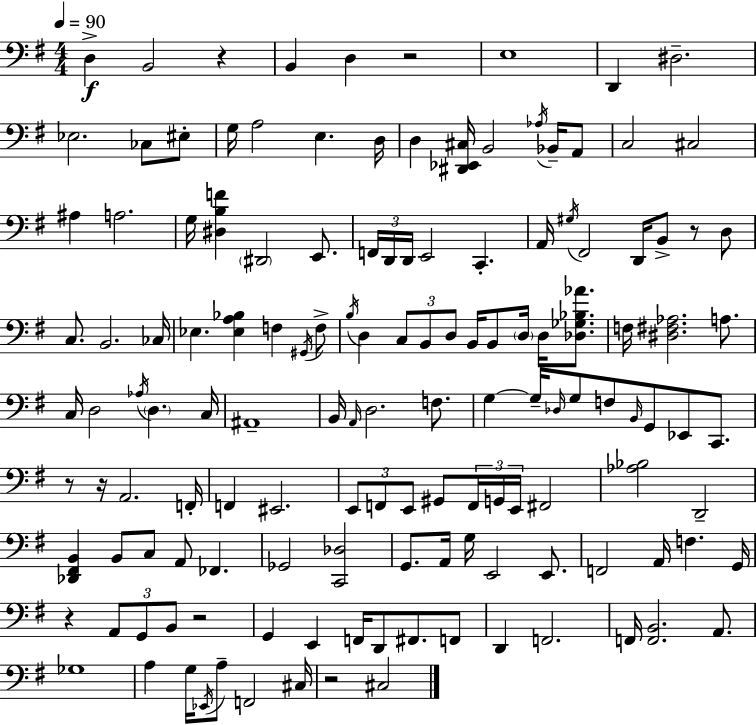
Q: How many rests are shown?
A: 8